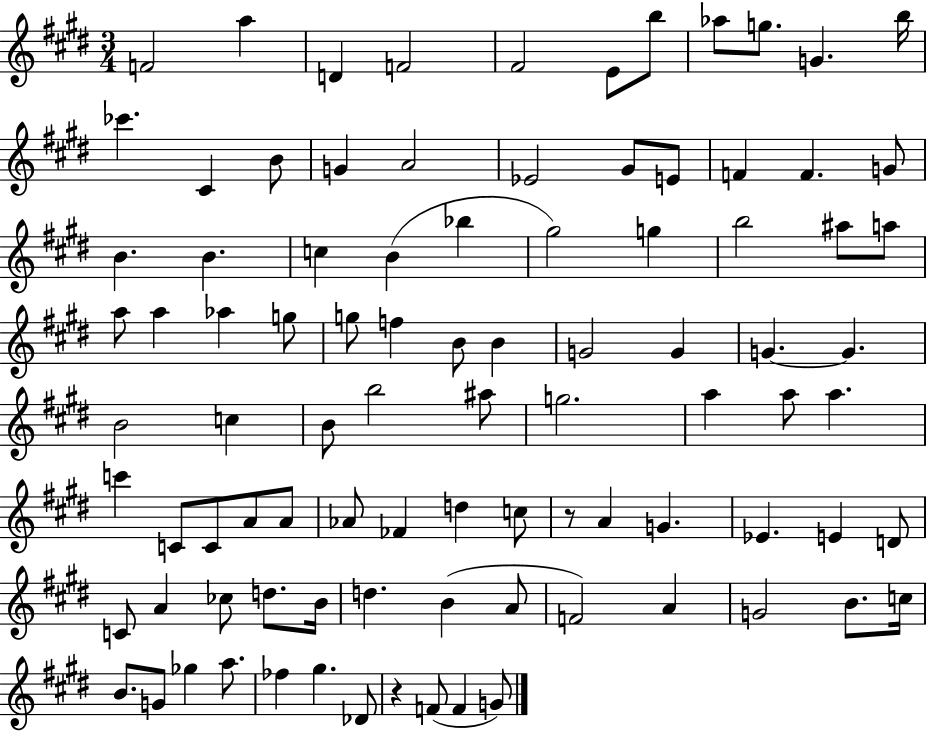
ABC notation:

X:1
T:
M:3/4
L:1/8
K:E
=F4 a2 | =D2 =F4 | F4 E b | _a =g3/2 =G3 b/2 |
_c'3 ^C2 B | =G2 A4 | _E4 G =E | =F2 =F3 =G |
B3 B3 | =c2 (B2 _b2 | g4) =g2 | b4 ^a =a |
a a2 _a2 =g | =g =f2 B B2 | =G4 =G2 | =G3- =G3 |
B4 =c2 | B b4 ^a | =g6 | a2 a a3 |
=c'2 =C =C A A | _A _F2 =d2 =c | z A2 =G3 | _E3 =E2 =D |
=C A2 _c =d3/2 B/2 | =d3 (B2 A | =F4) A2 | =G4 B3/2 =c/2 |
B3/2 =G _g2 a3/2 | _f2 g3 _D | z2 (=F =F2 =G) |]